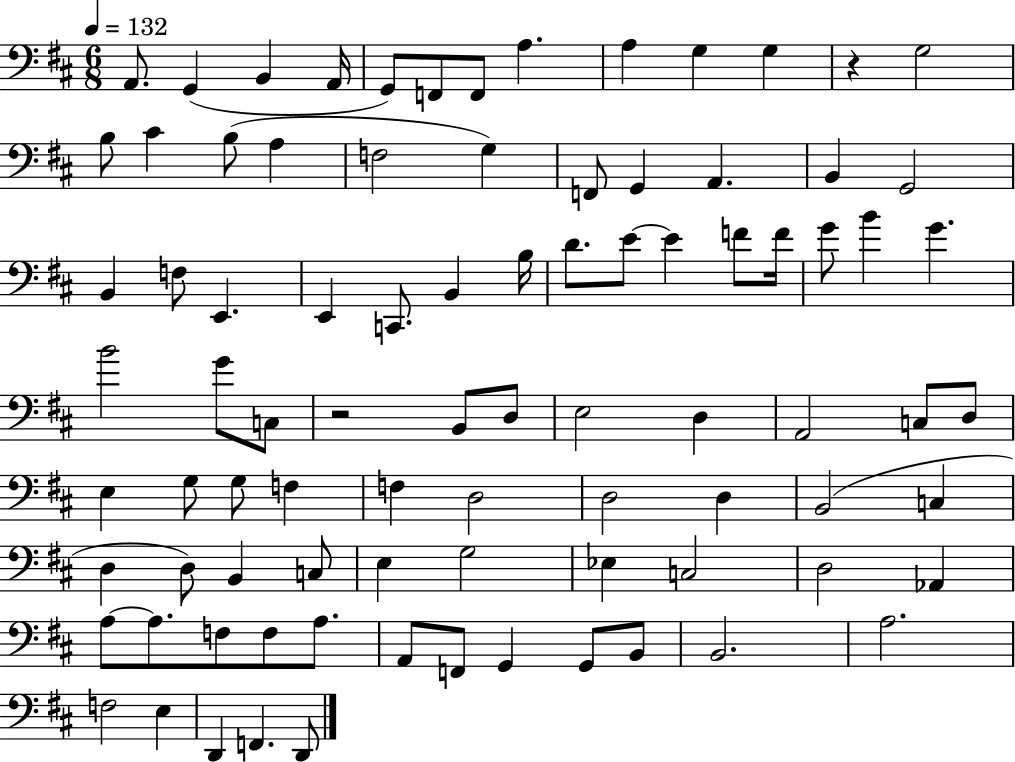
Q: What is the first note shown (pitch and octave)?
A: A2